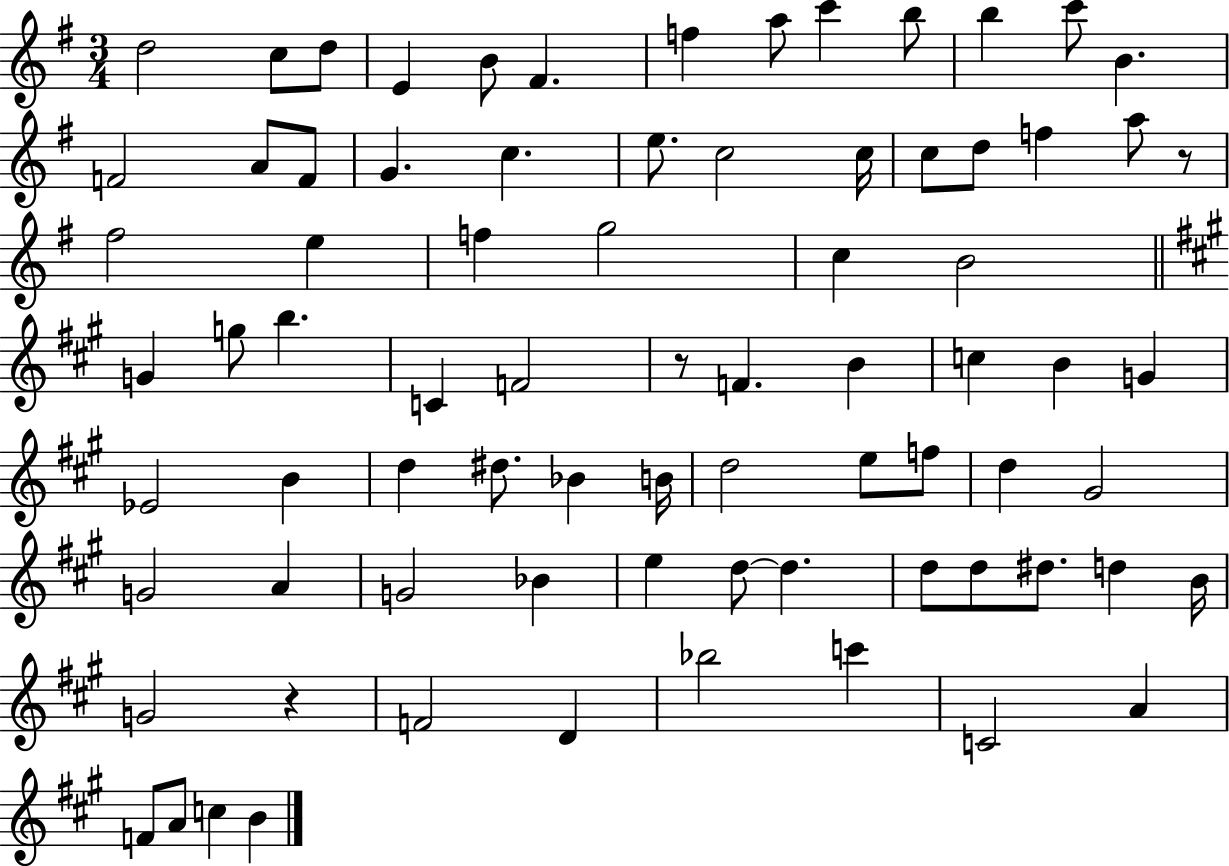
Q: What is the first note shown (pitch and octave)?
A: D5